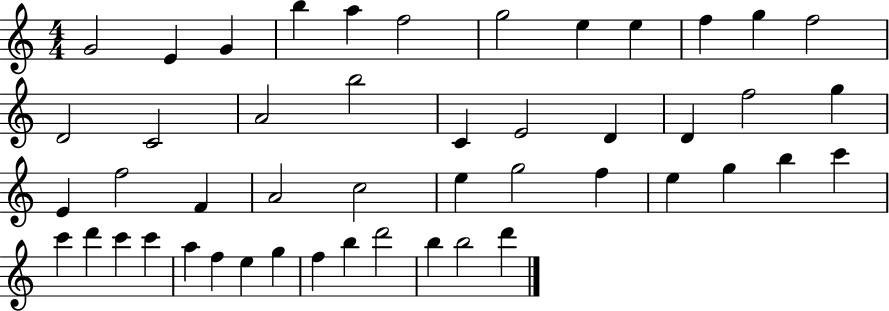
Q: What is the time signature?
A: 4/4